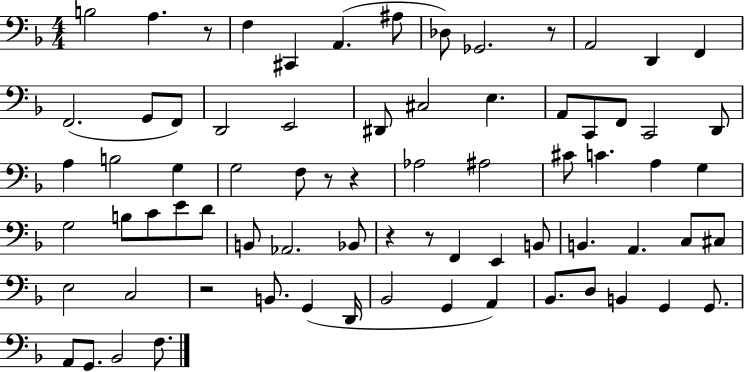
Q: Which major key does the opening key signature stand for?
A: F major